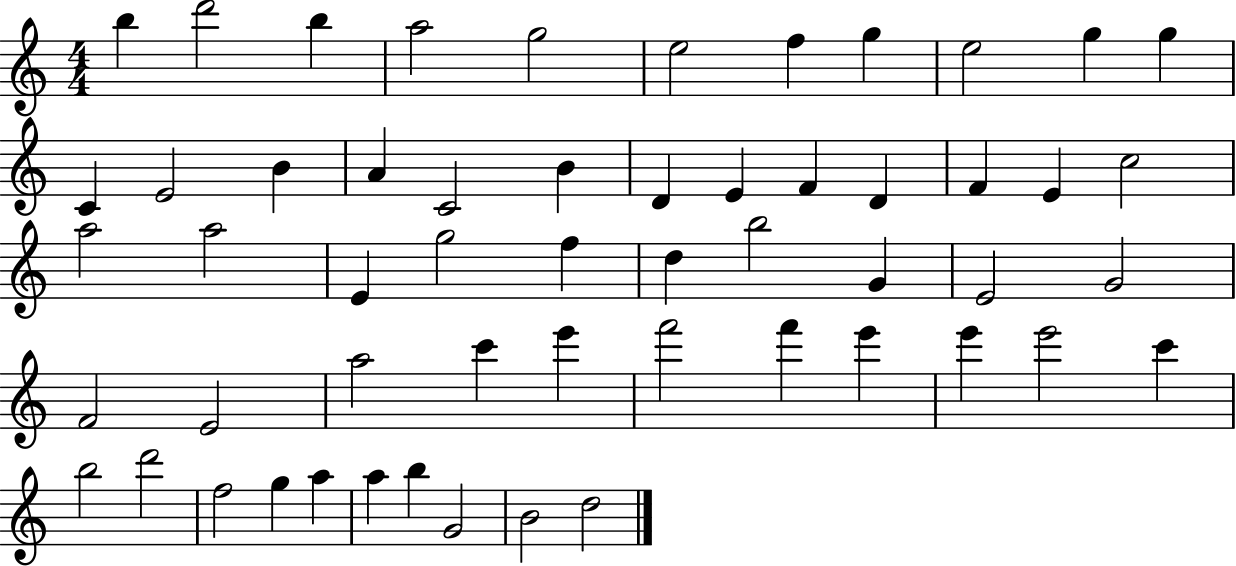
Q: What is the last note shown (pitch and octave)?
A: D5